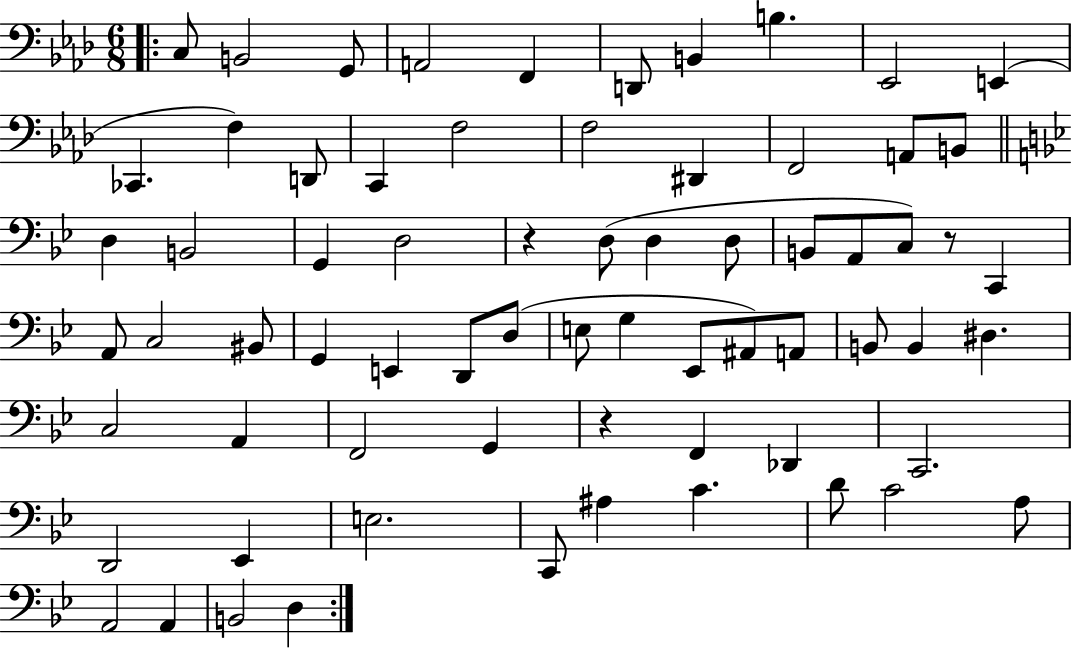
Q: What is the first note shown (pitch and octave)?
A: C3